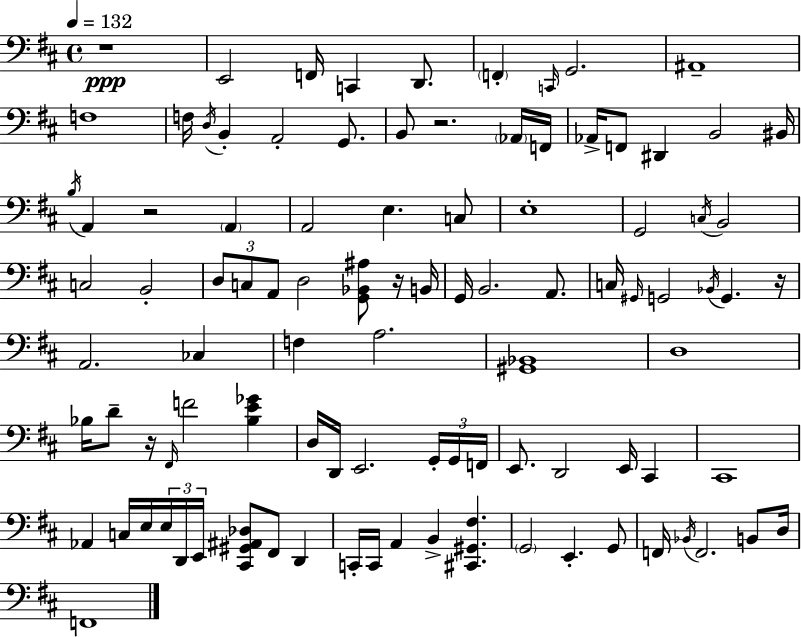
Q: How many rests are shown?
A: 6